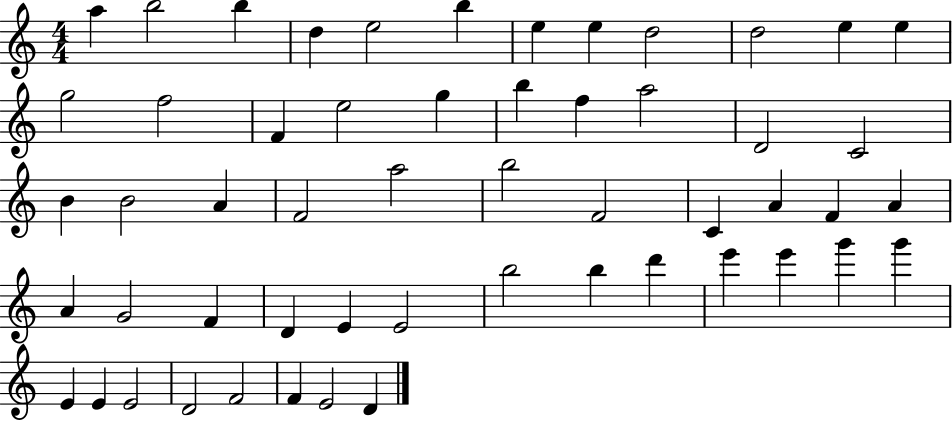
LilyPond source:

{
  \clef treble
  \numericTimeSignature
  \time 4/4
  \key c \major
  a''4 b''2 b''4 | d''4 e''2 b''4 | e''4 e''4 d''2 | d''2 e''4 e''4 | \break g''2 f''2 | f'4 e''2 g''4 | b''4 f''4 a''2 | d'2 c'2 | \break b'4 b'2 a'4 | f'2 a''2 | b''2 f'2 | c'4 a'4 f'4 a'4 | \break a'4 g'2 f'4 | d'4 e'4 e'2 | b''2 b''4 d'''4 | e'''4 e'''4 g'''4 g'''4 | \break e'4 e'4 e'2 | d'2 f'2 | f'4 e'2 d'4 | \bar "|."
}